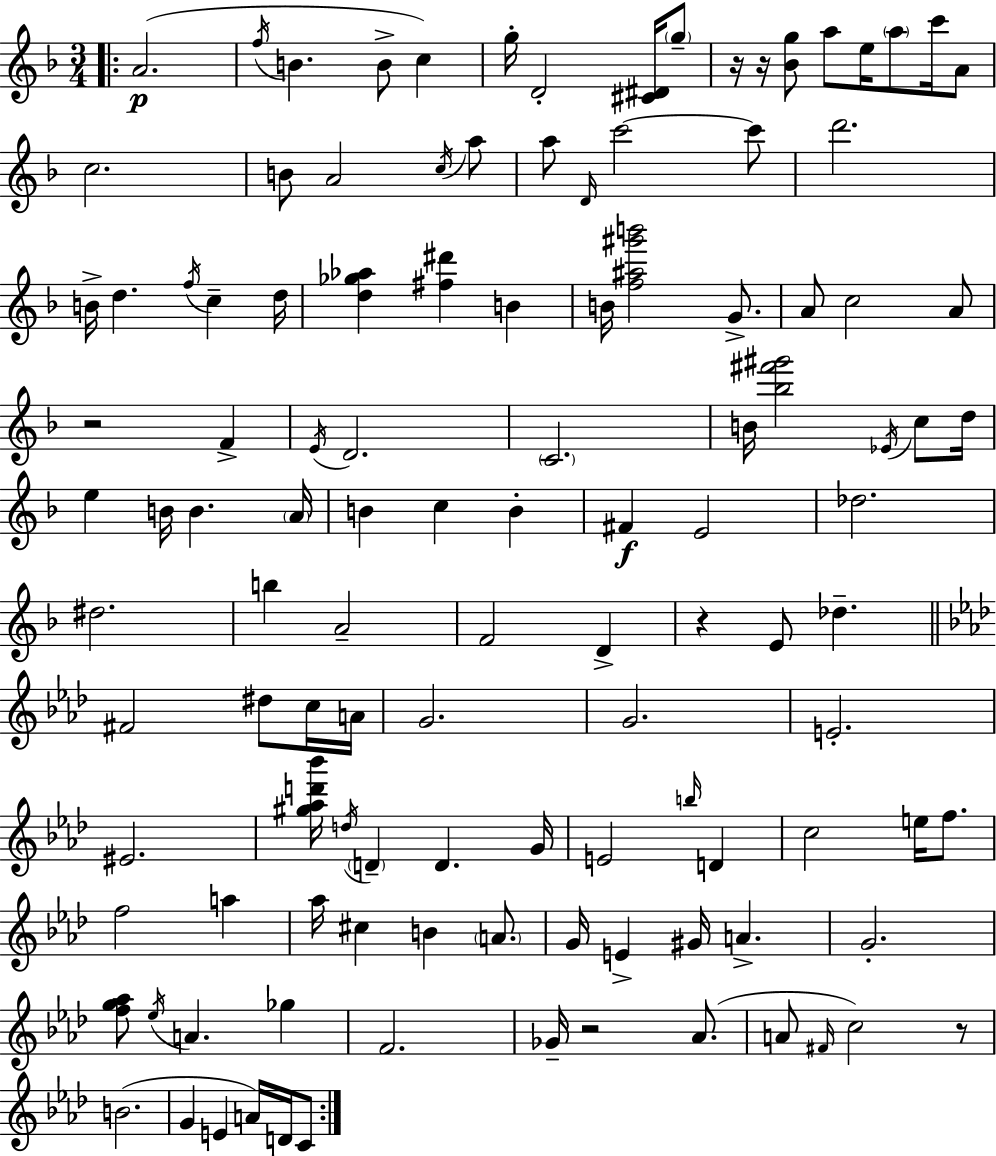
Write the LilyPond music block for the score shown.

{
  \clef treble
  \numericTimeSignature
  \time 3/4
  \key f \major
  \repeat volta 2 { \bar ".|:" a'2.(\p | \acciaccatura { f''16 } b'4. b'8-> c''4) | g''16-. d'2-. <cis' dis'>16 \parenthesize g''8-- | r16 r16 <bes' g''>8 a''8 e''16 \parenthesize a''8 c'''16 a'8 | \break c''2. | b'8 a'2 \acciaccatura { c''16 } a''8 | a''8 \grace { d'16 } c'''2~ c'''8 | d'''2. | \break b'16-> d''4. \acciaccatura { f''16 } c''4-- d''16 | <d'' ges'' aes''>4 <fis'' dis'''>4 b'4 | b'16 <f'' ais'' gis''' b'''>2 g'8.-> | a'8 c''2 a'8 | \break r2 f'4-> | \acciaccatura { e'16 } d'2. | \parenthesize c'2. | b'16 <bes'' fis''' gis'''>2 \acciaccatura { ees'16 } c''8 d''16 | \break e''4 b'16 b'4. \parenthesize a'16 | b'4 c''4 b'4-. | fis'4\f e'2 | des''2. | \break dis''2. | b''4 a'2-- | f'2 d'4-> | r4 e'8 des''4.-- | \break \bar "||" \break \key aes \major fis'2 dis''8 c''16 a'16 | g'2. | g'2. | e'2.-. | \break eis'2. | <gis'' aes'' d''' bes'''>16 \acciaccatura { d''16 } \parenthesize d'4-- d'4. g'16 | e'2 \grace { b''16 } d'4 | c''2 e''16 f''8. | \break f''2 a''4 | aes''16 cis''4 b'4 \parenthesize a'8. | g'16 e'4-> gis'16 a'4.-> | g'2.-. | \break <f'' g'' aes''>8 \acciaccatura { ees''16 } a'4. ges''4 | f'2. | ges'16-- r2 aes'8.( | a'8 \grace { fis'16 }) c''2 r8 | \break b'2.( | g'4 e'4 a'16) d'16 c'8 | }
}